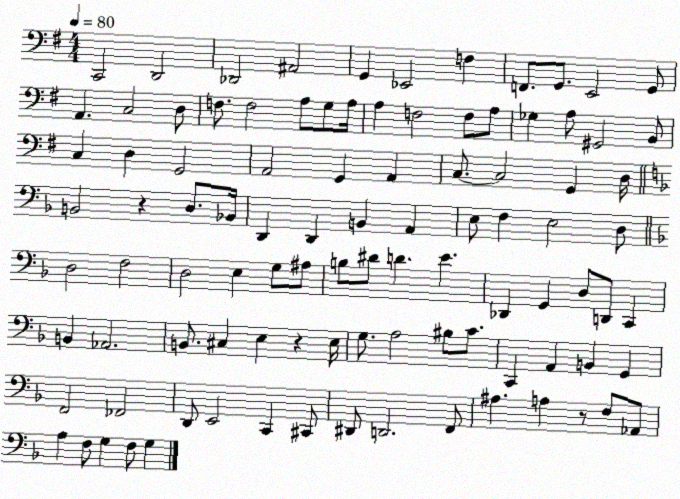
X:1
T:
M:4/4
L:1/8
Q:1/4=80
K:G clef=bass
C,,4 D,,4 | _D,,4 ^A,,4 | G,,2 _E,,4 =F,2 | =F,,3/2 G,,3/2 E,,4 G,, |
A,,3 C,4 D, | =F,3/2 =F,4 A, G, A,/2 | A,2 =F,4 =F, A, | _G,2 A, ^G,,4 B,, |
C,2 D,2 G,,4 | A,,4 G,,2 A,,2 | C,3/2- C,4 G,,2 D,/2 ||
K:F clef=bass
=B,,4 z2 D,3/2 _B,,/2 | D,,2 D,,2 =B,,2 A,,2 | E, F,2 E,4 D, ||
K:F clef=bass
D,4 F,4 | D,4 E,2 G, ^A, | =B, ^D =D3 E3 | _D,,2 G,,2 =D, =D,, C,,2 |
=B,,2 _A,,6 | =B,,3/2 ^C,2 E,2 z2 E,/2 | G,3/2 A,4 ^B, C3/2 | C,,2 A,,2 =B,,2 G,,2 |
F,,4 _F,,4 | D,, E,,4 C,,2 ^C,, | ^D,, =D,,6 F,, | ^A,3 =A,2 z F, _A,, |
A,2 F, G,2 F, G,2 |]